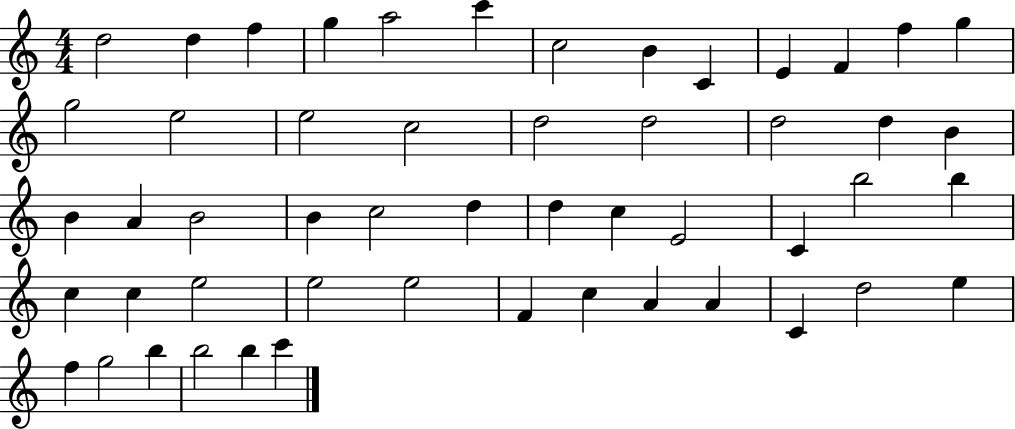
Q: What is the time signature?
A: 4/4